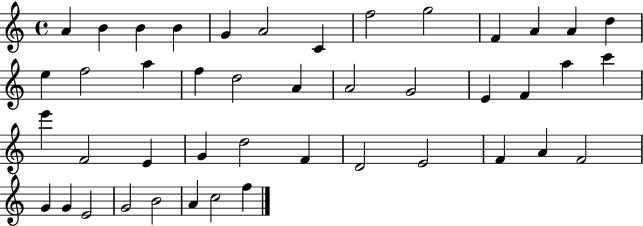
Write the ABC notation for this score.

X:1
T:
M:C
L:1/8
K:C
A2 B2 B2 B2 | G2 A4 C2 | f4 g4 | F2 A2 A2 d2 |
e2 f4 a2 | f2 d4 A2 | A4 G4 | E2 F2 a2 c'2 |
e'2 F4 E2 | G2 d4 F2 | D4 E4 | F2 A2 F4 |
G2 G2 E4 | G4 B4 | A2 c4 f2 |]